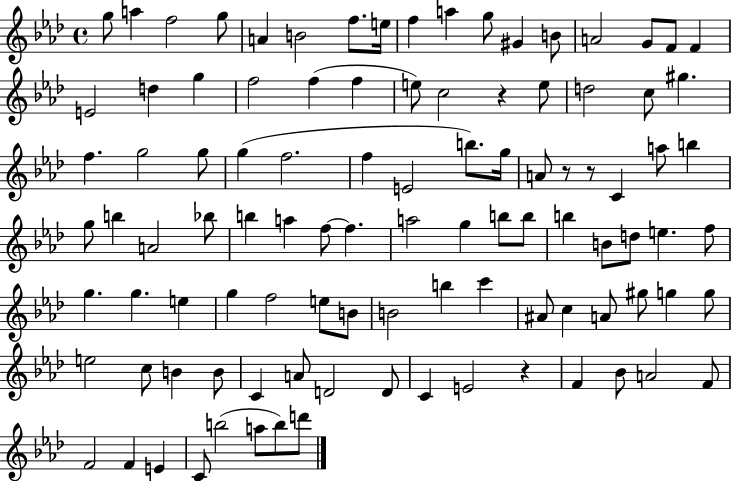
{
  \clef treble
  \time 4/4
  \defaultTimeSignature
  \key aes \major
  g''8 a''4 f''2 g''8 | a'4 b'2 f''8. e''16 | f''4 a''4 g''8 gis'4 b'8 | a'2 g'8 f'8 f'4 | \break e'2 d''4 g''4 | f''2 f''4( f''4 | e''8) c''2 r4 e''8 | d''2 c''8 gis''4. | \break f''4. g''2 g''8 | g''4( f''2. | f''4 e'2 b''8.) g''16 | a'8 r8 r8 c'4 a''8 b''4 | \break g''8 b''4 a'2 bes''8 | b''4 a''4 f''8~ f''4. | a''2 g''4 b''8 b''8 | b''4 b'8 d''8 e''4. f''8 | \break g''4. g''4. e''4 | g''4 f''2 e''8 b'8 | b'2 b''4 c'''4 | ais'8 c''4 a'8 gis''8 g''4 g''8 | \break e''2 c''8 b'4 b'8 | c'4 a'8 d'2 d'8 | c'4 e'2 r4 | f'4 bes'8 a'2 f'8 | \break f'2 f'4 e'4 | c'8 b''2( a''8 b''8) d'''8 | \bar "|."
}